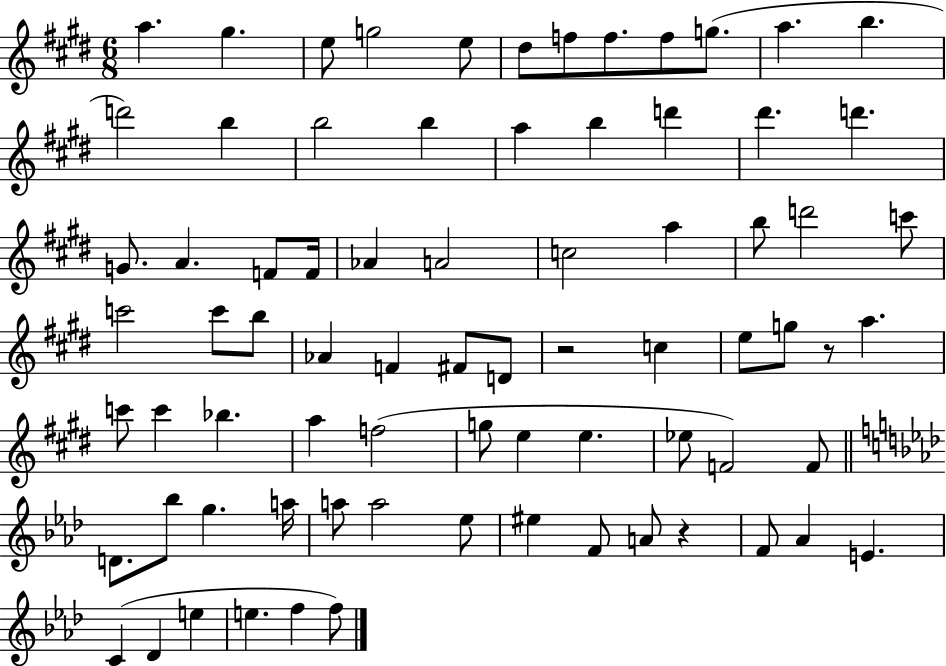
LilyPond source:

{
  \clef treble
  \numericTimeSignature
  \time 6/8
  \key e \major
  a''4. gis''4. | e''8 g''2 e''8 | dis''8 f''8 f''8. f''8 g''8.( | a''4. b''4. | \break d'''2) b''4 | b''2 b''4 | a''4 b''4 d'''4 | dis'''4. d'''4. | \break g'8. a'4. f'8 f'16 | aes'4 a'2 | c''2 a''4 | b''8 d'''2 c'''8 | \break c'''2 c'''8 b''8 | aes'4 f'4 fis'8 d'8 | r2 c''4 | e''8 g''8 r8 a''4. | \break c'''8 c'''4 bes''4. | a''4 f''2( | g''8 e''4 e''4. | ees''8 f'2) f'8 | \break \bar "||" \break \key f \minor d'8. bes''8 g''4. a''16 | a''8 a''2 ees''8 | eis''4 f'8 a'8 r4 | f'8 aes'4 e'4. | \break c'4( des'4 e''4 | e''4. f''4 f''8) | \bar "|."
}